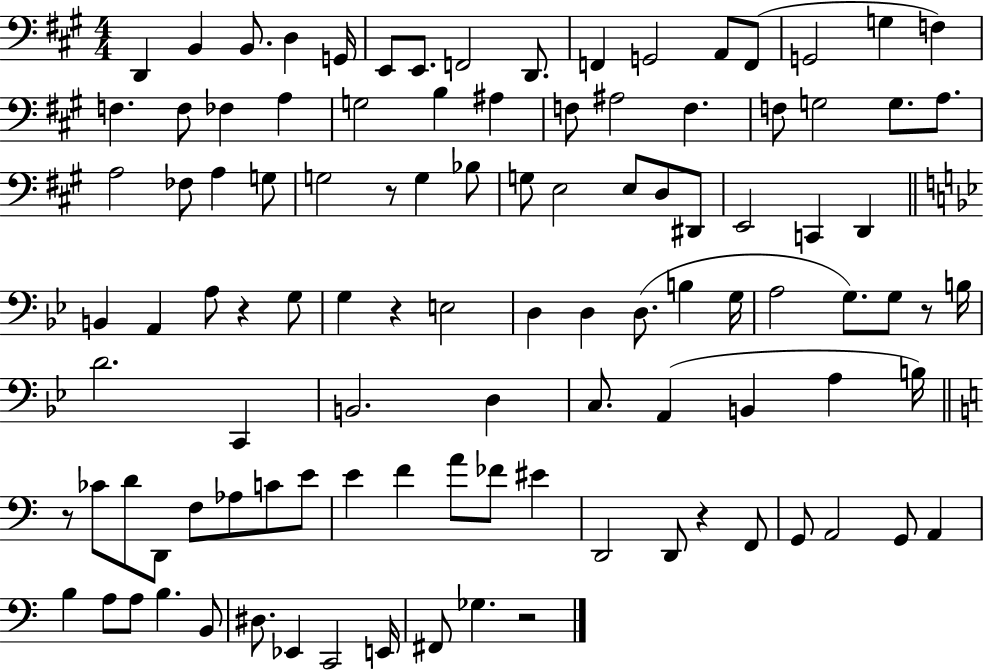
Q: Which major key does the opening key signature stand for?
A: A major